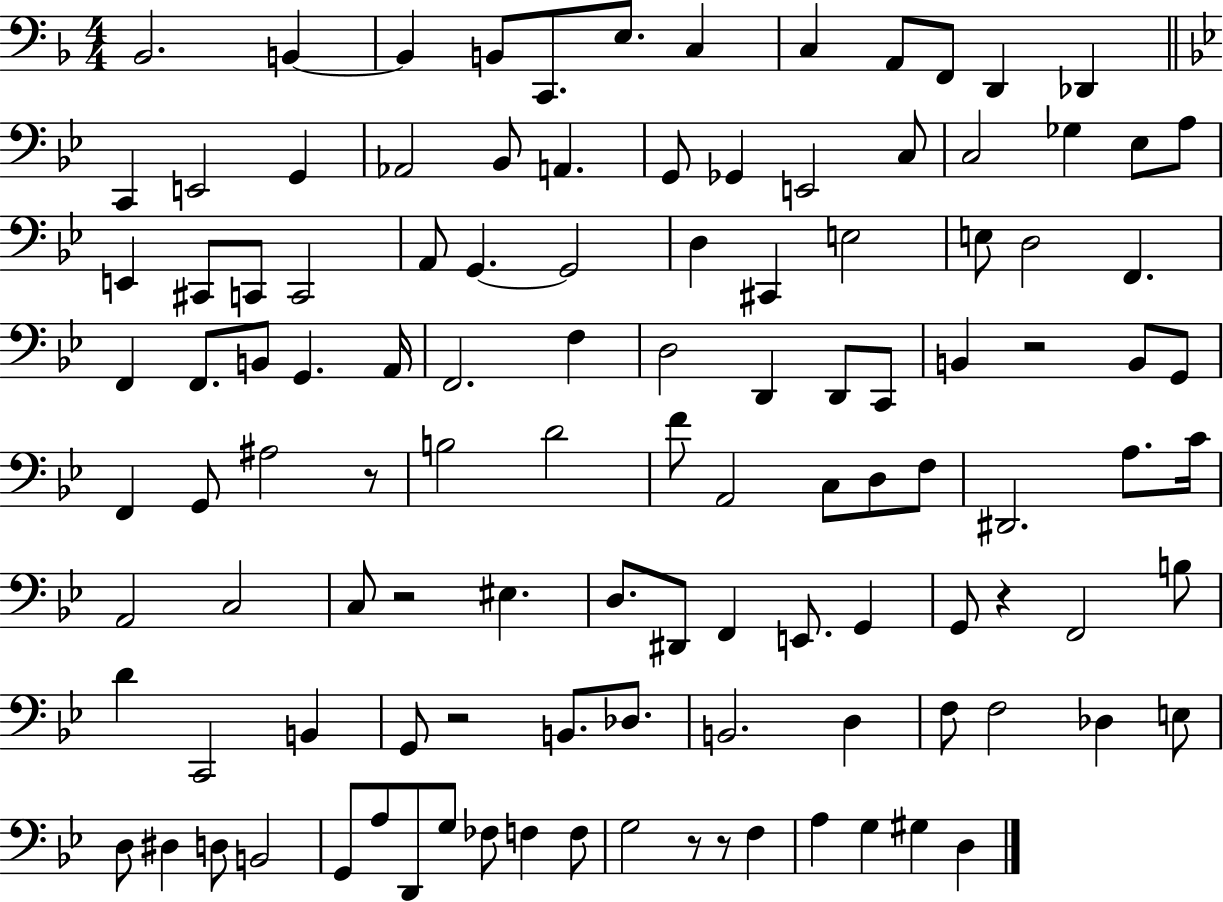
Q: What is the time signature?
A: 4/4